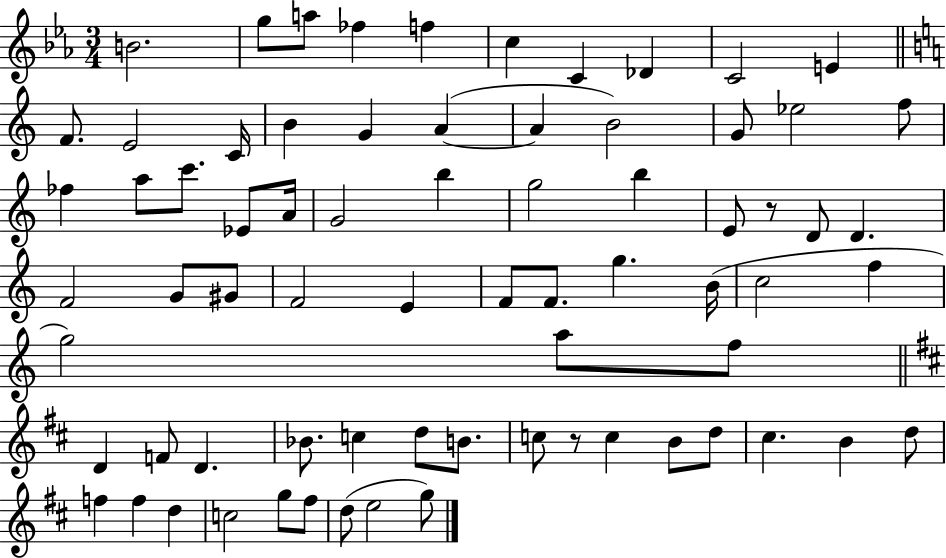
{
  \clef treble
  \numericTimeSignature
  \time 3/4
  \key ees \major
  b'2. | g''8 a''8 fes''4 f''4 | c''4 c'4 des'4 | c'2 e'4 | \break \bar "||" \break \key c \major f'8. e'2 c'16 | b'4 g'4 a'4~( | a'4 b'2) | g'8 ees''2 f''8 | \break fes''4 a''8 c'''8. ees'8 a'16 | g'2 b''4 | g''2 b''4 | e'8 r8 d'8 d'4. | \break f'2 g'8 gis'8 | f'2 e'4 | f'8 f'8. g''4. b'16( | c''2 f''4 | \break g''2) a''8 f''8 | \bar "||" \break \key b \minor d'4 f'8 d'4. | bes'8. c''4 d''8 b'8. | c''8 r8 c''4 b'8 d''8 | cis''4. b'4 d''8 | \break f''4 f''4 d''4 | c''2 g''8 fis''8 | d''8( e''2 g''8) | \bar "|."
}